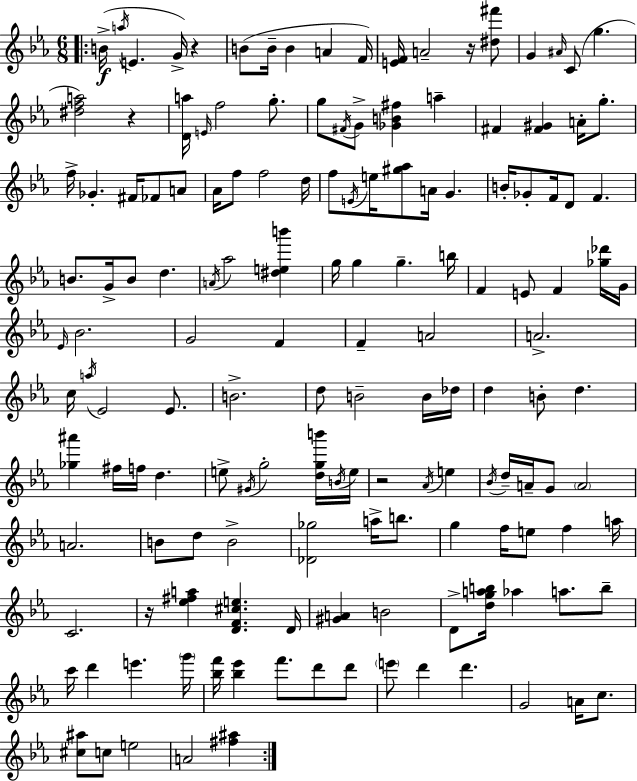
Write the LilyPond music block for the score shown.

{
  \clef treble
  \numericTimeSignature
  \time 6/8
  \key c \minor
  \repeat volta 2 { \bar ".|:" b'16->(\f \acciaccatura { a''16 } e'4. g'16->) r4 | b'8( b'16-- b'4 a'4 f'16) | <e' f'>16 a'2-- r16 <dis'' fis'''>8 | g'4 \grace { ais'16 }( c'8 g''4. | \break <dis'' f'' a''>2) r4 | <d' a''>16 \grace { e'16 } f''2 g''8.-. | g''8 \acciaccatura { fis'16 } g'8-> <ges' b' fis''>4 a''4-- | fis'4 <fis' gis'>4 a'16-. g''8.-. | \break f''16-> ges'4.-. fis'16 fes'8 a'8 | aes'16 f''8 f''2 d''16 | f''8 \acciaccatura { e'16 } e''16 <gis'' aes''>8 a'16 g'4. | b'16-. ges'8-. f'16 d'8 f'4. | \break b'8. g'16-> b'8 d''4. | \acciaccatura { a'16 } aes''2 <dis'' e'' b'''>4 | g''16 g''4 g''4.-- b''16 | f'4 e'8 f'4 <ges'' des'''>16 g'16 | \break \grace { ees'16 } bes'2. | g'2 f'4 | f'4-- a'2 | a'2.-> | \break c''16 \acciaccatura { a''16 } ees'2 ees'8. | b'2.-> | d''8 b'2-- b'16 des''16 | d''4 b'8-. d''4. | \break <ges'' ais'''>4 fis''16 f''16 d''4. | e''8-> \acciaccatura { gis'16 } g''2-. <d'' g'' b'''>16 \acciaccatura { b'16 } e''16 | r2 \acciaccatura { aes'16 } e''4 | \acciaccatura { bes'16 } d''16-- a'16-- g'8 \parenthesize a'2 | \break a'2. | b'8 d''8 b'2-> | <des' ges''>2 a''16-> b''8. | g''4 f''16 e''8 f''4 a''16 | \break c'2. | r16 <ees'' fis'' a''>4 <d' f' cis'' e''>4. d'16 | <gis' a'>4 b'2 | d'8-> <d'' g'' a'' b''>16 aes''4 a''8. b''8-- | \break c'''16 d'''4 e'''4. \parenthesize g'''16 | <bes'' f'''>16 <bes'' ees'''>4 f'''8. d'''8 d'''8 | \parenthesize e'''8 d'''4 d'''4. | g'2 a'16 c''8. | \break <cis'' ais''>8 c''8 e''2 | a'2 <fis'' ais''>4 | }
}